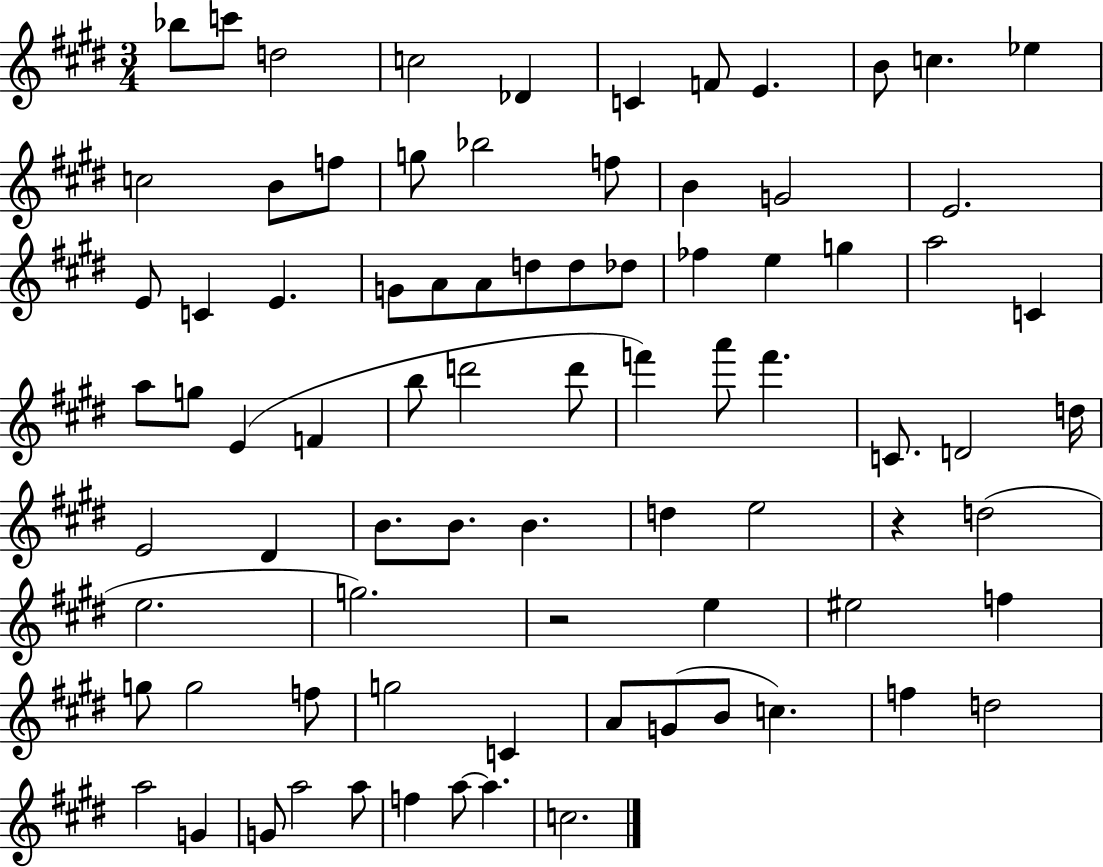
{
  \clef treble
  \numericTimeSignature
  \time 3/4
  \key e \major
  bes''8 c'''8 d''2 | c''2 des'4 | c'4 f'8 e'4. | b'8 c''4. ees''4 | \break c''2 b'8 f''8 | g''8 bes''2 f''8 | b'4 g'2 | e'2. | \break e'8 c'4 e'4. | g'8 a'8 a'8 d''8 d''8 des''8 | fes''4 e''4 g''4 | a''2 c'4 | \break a''8 g''8 e'4( f'4 | b''8 d'''2 d'''8 | f'''4) a'''8 f'''4. | c'8. d'2 d''16 | \break e'2 dis'4 | b'8. b'8. b'4. | d''4 e''2 | r4 d''2( | \break e''2. | g''2.) | r2 e''4 | eis''2 f''4 | \break g''8 g''2 f''8 | g''2 c'4 | a'8 g'8( b'8 c''4.) | f''4 d''2 | \break a''2 g'4 | g'8 a''2 a''8 | f''4 a''8~ a''4. | c''2. | \break \bar "|."
}